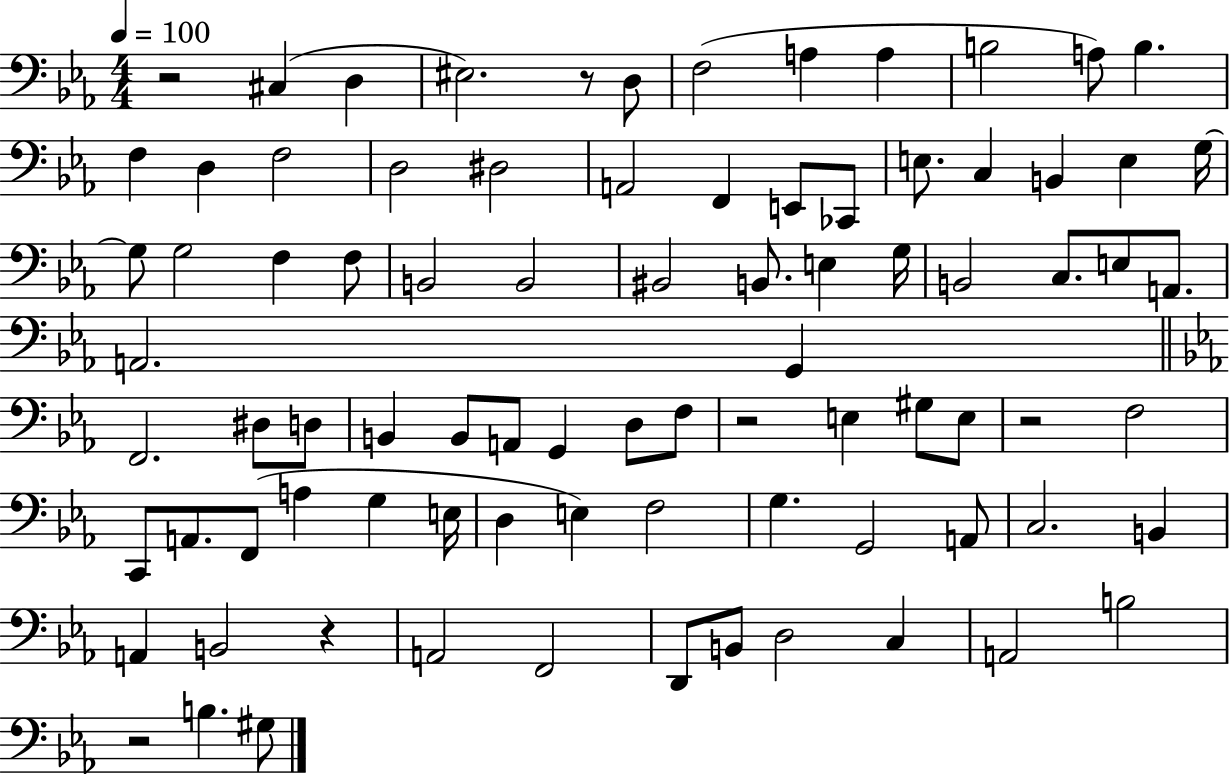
X:1
T:
M:4/4
L:1/8
Q:1/4=100
K:Eb clef=bass
z4 (^C,2 D,2 | ^E,6) z D, | (F,4 =A,2 =A,2 | =B,4 =A,) =B,3 |
F,2 D,2 F,4 | D,4 ^D,4 | =A,,4 F,,2 =E,, _C,, | =E,3/2 C,2 =B,,2 =E,2 G,/2- |
G, G,4 F,2 F, | =B,,4 =B,,4 | ^B,,4 =B,,3/2 =E,2 G,/2 | =B,,4 C,3/2 =E, =A,,3/2 |
=A,,6 G,,2 ||
K:Cm clef=bass
F,,6 ^D, =D, | =B,,2 =B,, =A,, G,,2 D, F, | z4 =E,2 ^G, =E, | z4 F,4 |
C,, =A,,3/2 (F,, =A,2 G,2 =E,/2 | D,2 =E,2) F,4 | G,3 G,,4 =A,, | C,6 =B,,2 |
=A,,2 =B,,4 z2 | =A,,4 F,,4 | D,, =B,, D,4 C,2 | =A,,4 =B,4 |
z4 =B,3 ^G, |]